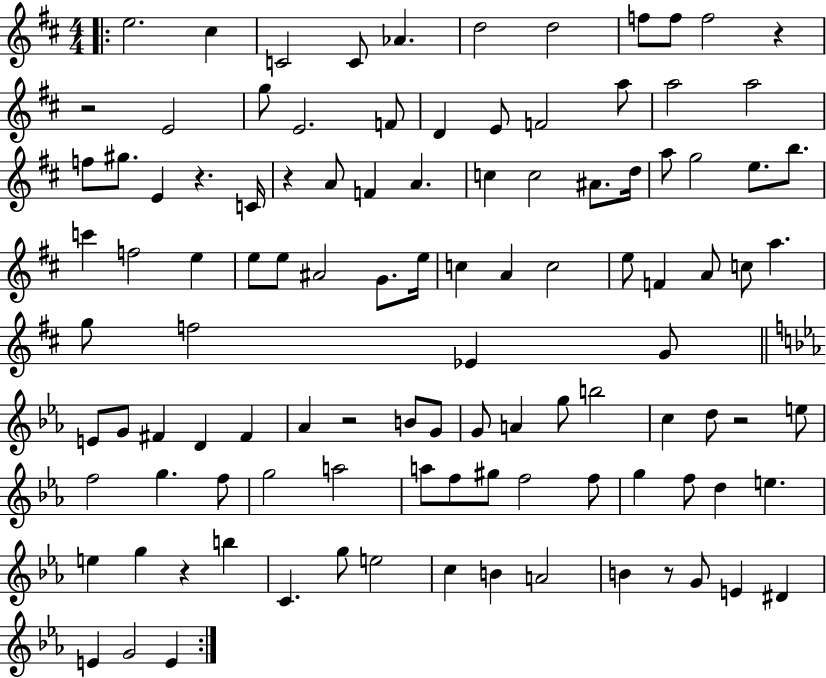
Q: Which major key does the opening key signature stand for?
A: D major